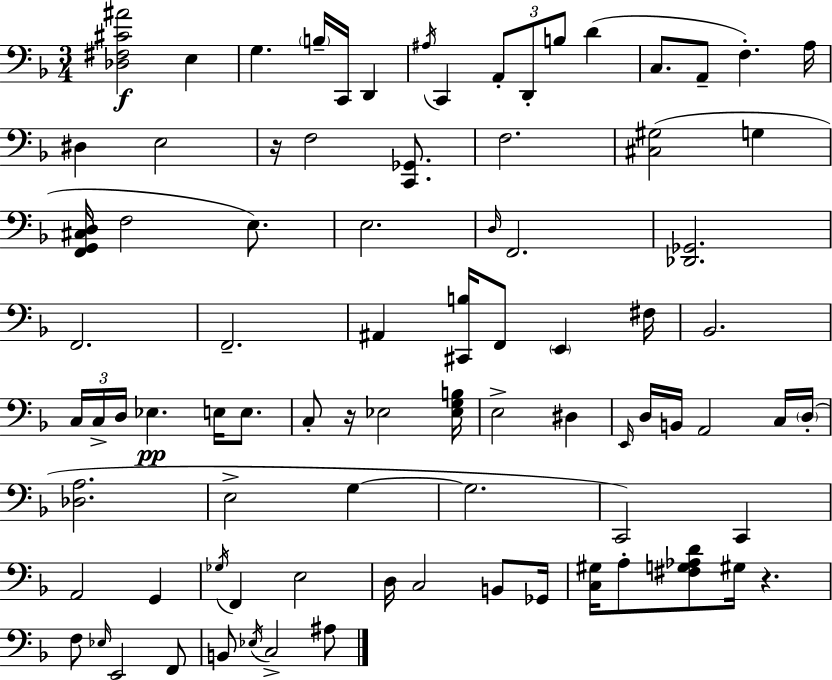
{
  \clef bass
  \numericTimeSignature
  \time 3/4
  \key f \major
  <des fis cis' ais'>2\f e4 | g4. \parenthesize b16-- c,16 d,4 | \acciaccatura { ais16 } c,4 \tuplet 3/2 { a,8-. d,8-. b8 } d'4( | c8. a,8-- f4.-.) a16 | \break dis4 e2 | r16 f2 <c, ges,>8. | f2. | <cis gis>2( g4 | \break <f, g, cis d>16 f2 e8.) | e2. | \grace { d16 } f,2. | <des, ges,>2. | \break f,2. | f,2.-- | ais,4 <cis, b>16 f,8 \parenthesize e,4 fis16 | bes,2. | \break \tuplet 3/2 { c16 c16-> d16 } ees4.\pp e16 e8. | c8-. r16 ees2 <ees g b>16 | e2-> dis4 | \grace { e,16 } d16 b,16 a,2 c16 \parenthesize d16-.( | \break <des a>2. | e2-> g4~ | g2. | c,2) c,4 | \break a,2 g,4 | \acciaccatura { ges16 } f,4 e2 | d16 c2 b,8 ges,16 | <c gis>16 a8-. <fis g aes d'>8 gis16 r4. | \break f8 \grace { ees16 } e,2 f,8 | b,8 \acciaccatura { ees16 } c2-> ais8 | \bar "|."
}